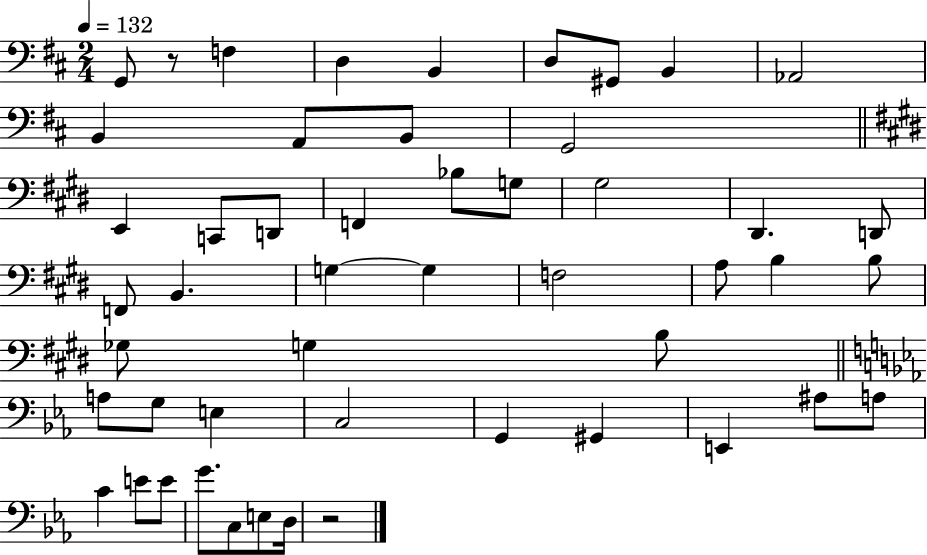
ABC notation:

X:1
T:
M:2/4
L:1/8
Q:1/4=132
K:D clef=bass
G,, z =F,2 | D,2 B,,2 | D, ^G,, B,,2 | _A,,4 |
B,,2 A,, B,, | G,,4 ||
K:E clef=bass
E,,2 =C,, =D,, | =F,,2 _B, =G, | G,4 | D,,3 =D,, |
=F,, B,,3 | =G,2- =G,2 | =F,4 | A, B,2 B, |
_G, =G,2 B, ||
K:Cm clef=bass
=A, G, =E,2 | C,4 | G,,2 ^G,,2 | =E,,2 ^A, =A, |
C2 =E =E | G3/2 C, =E, D,/2 | z4 |]